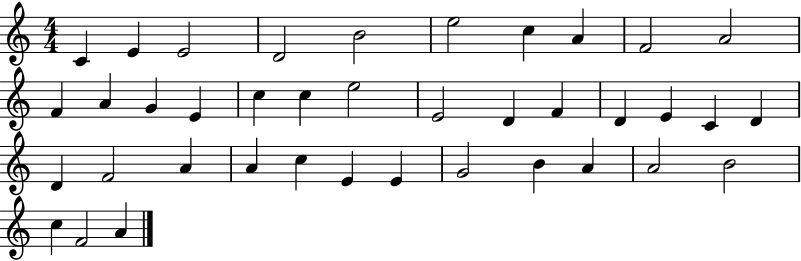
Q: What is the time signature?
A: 4/4